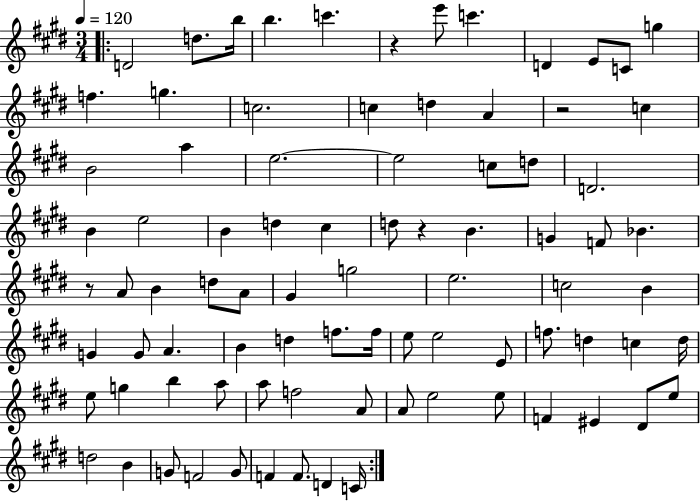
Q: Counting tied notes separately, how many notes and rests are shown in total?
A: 85